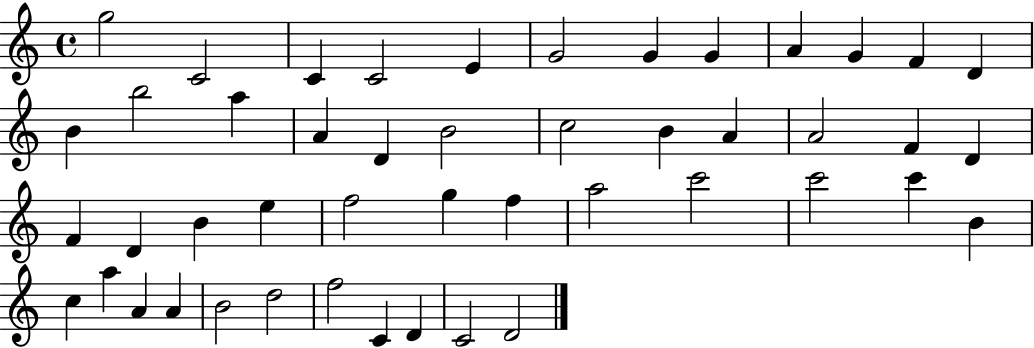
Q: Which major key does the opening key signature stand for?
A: C major